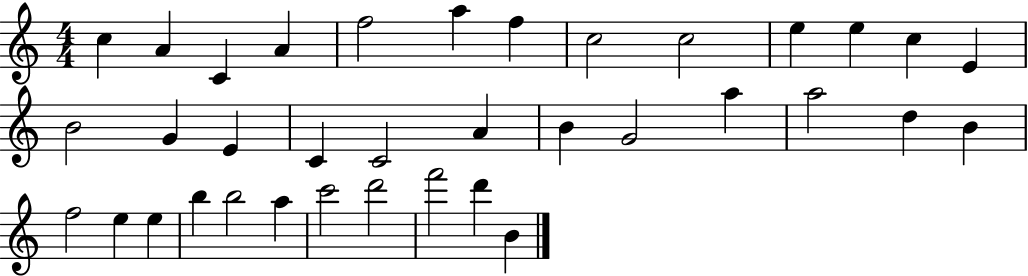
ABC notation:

X:1
T:
M:4/4
L:1/8
K:C
c2 A2 C2 A2 | f4 a2 f2 | c4 c4 | e2 e2 c2 E2 |
B4 G2 E2 | C2 C4 A2 | B2 G4 a2 | a4 d2 B2 |
f4 e2 e2 | b2 b4 a2 | c'4 d'4 | f'4 d'2 B2 |]